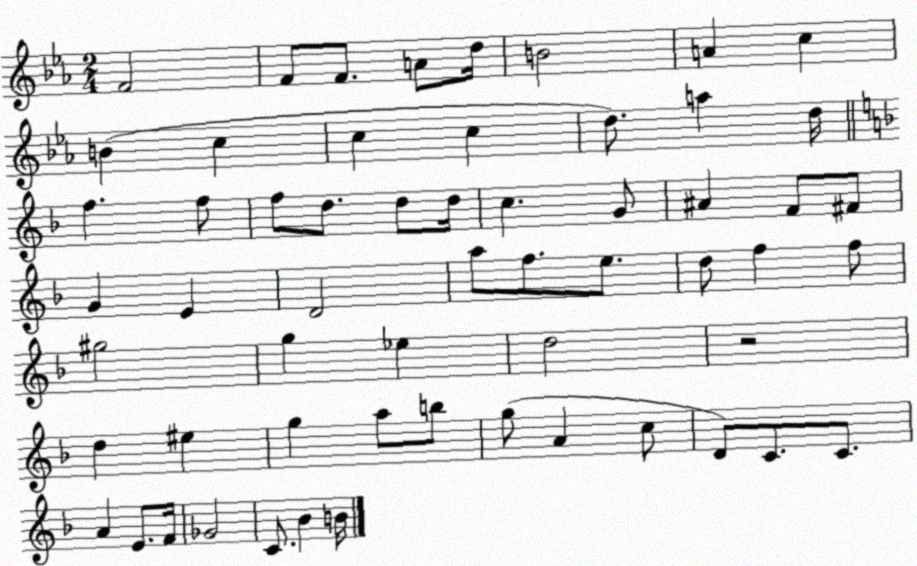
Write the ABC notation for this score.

X:1
T:
M:2/4
L:1/8
K:Eb
F4 | F F3/2 =A d/2 | =B4 | =A2 c2 |
(=B2 c2 | c2 c2 | d3/2) =a2 d/2 ||
K:Dm
f3 f | f d3/2 d d/2 | c3 G | ^A2 F ^F |
G2 E2 | D4 | a f3/2 e3/2 | d f2 f |
^g4 | g2 _e2 | d4 | z4 |
d2 ^e2 | g2 a =b | (g A2 c | D) C3/2 C3/2 |
A2 E3/2 F/2 | _G4 | C3/2 B2 =B/2 |]